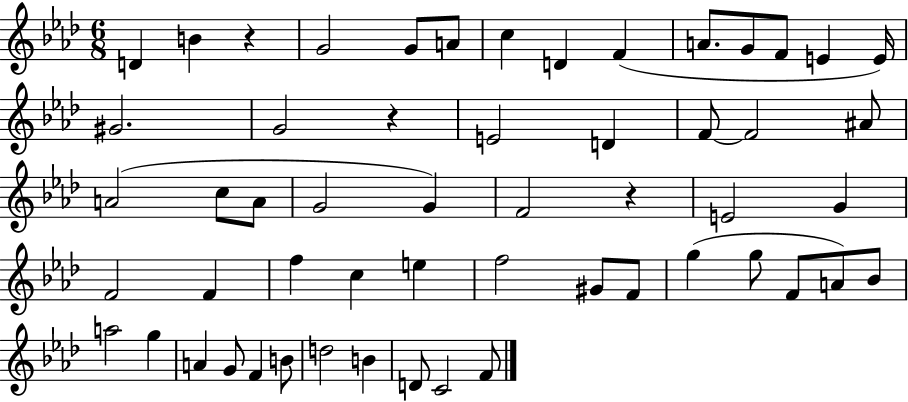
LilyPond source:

{
  \clef treble
  \numericTimeSignature
  \time 6/8
  \key aes \major
  d'4 b'4 r4 | g'2 g'8 a'8 | c''4 d'4 f'4( | a'8. g'8 f'8 e'4 e'16) | \break gis'2. | g'2 r4 | e'2 d'4 | f'8~ f'2 ais'8 | \break a'2( c''8 a'8 | g'2 g'4) | f'2 r4 | e'2 g'4 | \break f'2 f'4 | f''4 c''4 e''4 | f''2 gis'8 f'8 | g''4( g''8 f'8 a'8) bes'8 | \break a''2 g''4 | a'4 g'8 f'4 b'8 | d''2 b'4 | d'8 c'2 f'8 | \break \bar "|."
}